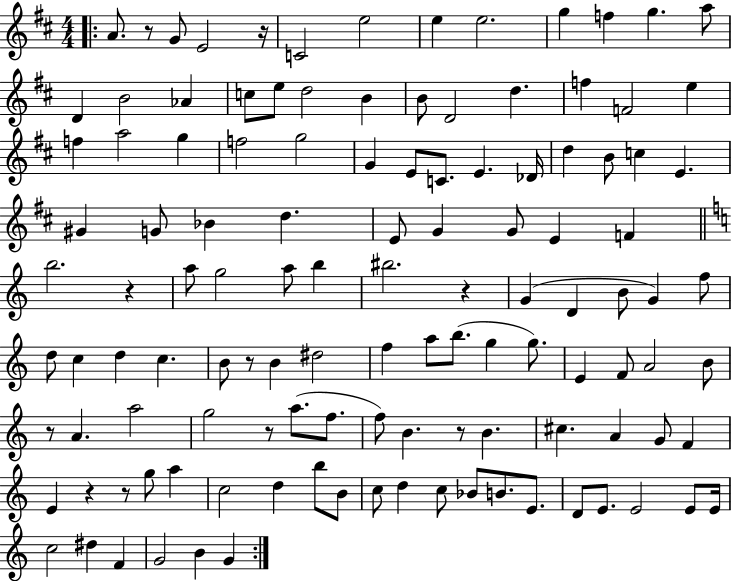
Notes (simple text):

A4/e. R/e G4/e E4/h R/s C4/h E5/h E5/q E5/h. G5/q F5/q G5/q. A5/e D4/q B4/h Ab4/q C5/e E5/e D5/h B4/q B4/e D4/h D5/q. F5/q F4/h E5/q F5/q A5/h G5/q F5/h G5/h G4/q E4/e C4/e. E4/q. Db4/s D5/q B4/e C5/q E4/q. G#4/q G4/e Bb4/q D5/q. E4/e G4/q G4/e E4/q F4/q B5/h. R/q A5/e G5/h A5/e B5/q B#5/h. R/q G4/q D4/q B4/e G4/q F5/e D5/e C5/q D5/q C5/q. B4/e R/e B4/q D#5/h F5/q A5/e B5/e. G5/q G5/e. E4/q F4/e A4/h B4/e R/e A4/q. A5/h G5/h R/e A5/e. F5/e. F5/e B4/q. R/e B4/q. C#5/q. A4/q G4/e F4/q E4/q R/q R/e G5/e A5/q C5/h D5/q B5/e B4/e C5/e D5/q C5/e Bb4/e B4/e. E4/e. D4/e E4/e. E4/h E4/e E4/s C5/h D#5/q F4/q G4/h B4/q G4/q